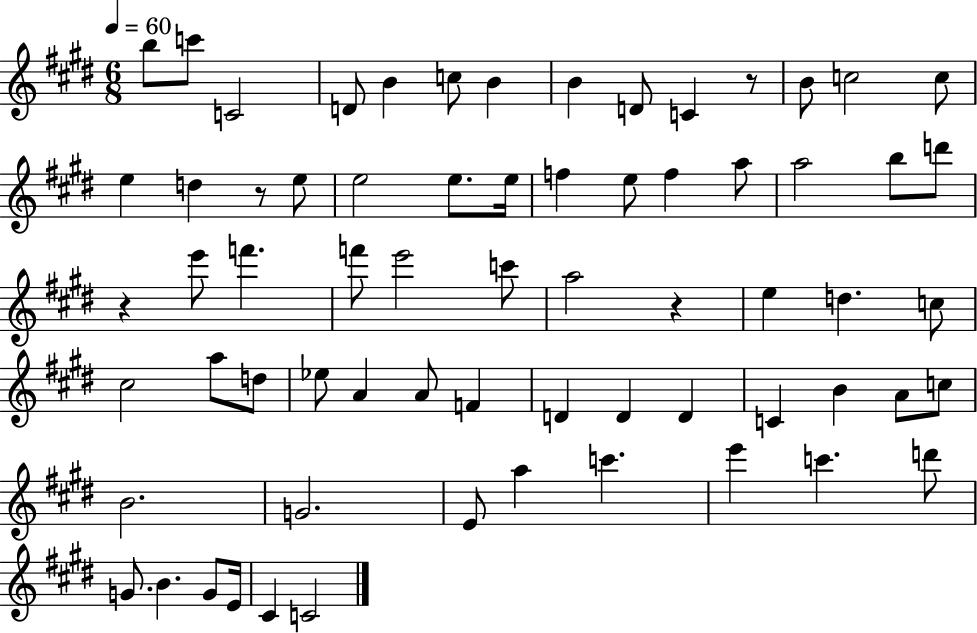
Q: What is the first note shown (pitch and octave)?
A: B5